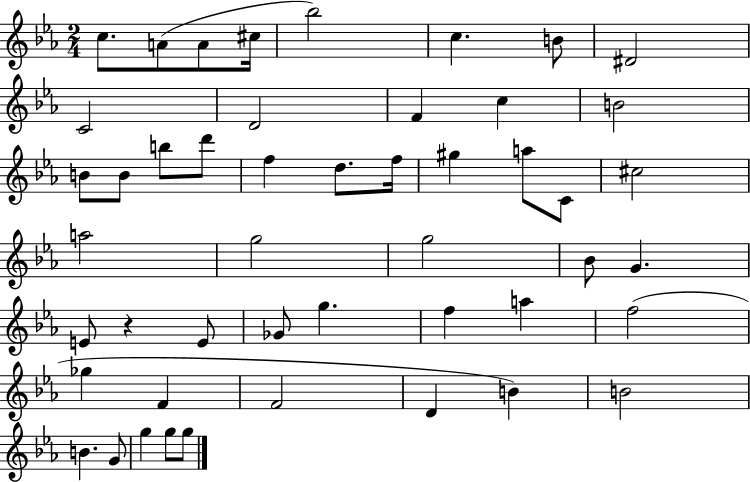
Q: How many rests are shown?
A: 1